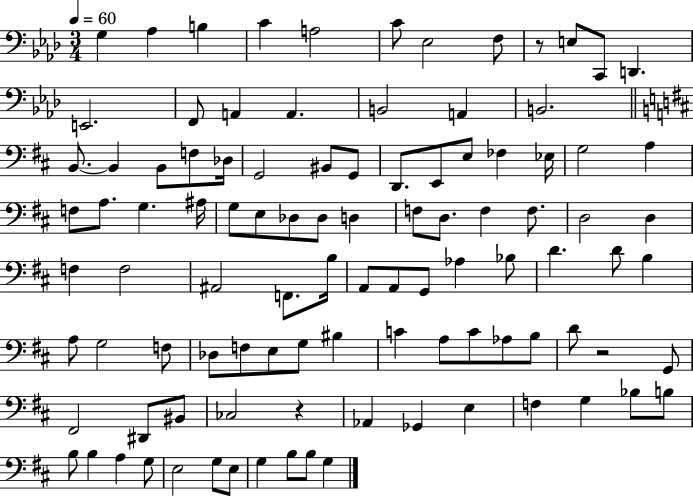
G3/q Ab3/q B3/q C4/q A3/h C4/e Eb3/h F3/e R/e E3/e C2/e D2/q. E2/h. F2/e A2/q A2/q. B2/h A2/q B2/h. B2/e. B2/q B2/e F3/e Db3/s G2/h B#2/e G2/e D2/e. E2/e E3/e Fb3/q Eb3/s G3/h A3/q F3/e A3/e. G3/q. A#3/s G3/e E3/e Db3/e Db3/e D3/q F3/e D3/e. F3/q F3/e. D3/h D3/q F3/q F3/h A#2/h F2/e. B3/s A2/e A2/e G2/e Ab3/q Bb3/e D4/q. D4/e B3/q A3/e G3/h F3/e Db3/e F3/e E3/e G3/e B#3/q C4/q A3/e C4/e Ab3/e B3/e D4/e R/h G2/e F#2/h D#2/e B#2/e Cb3/h R/q Ab2/q Gb2/q E3/q F3/q G3/q Bb3/e B3/e B3/e B3/q A3/q G3/e E3/h G3/e E3/e G3/q B3/e B3/e G3/q